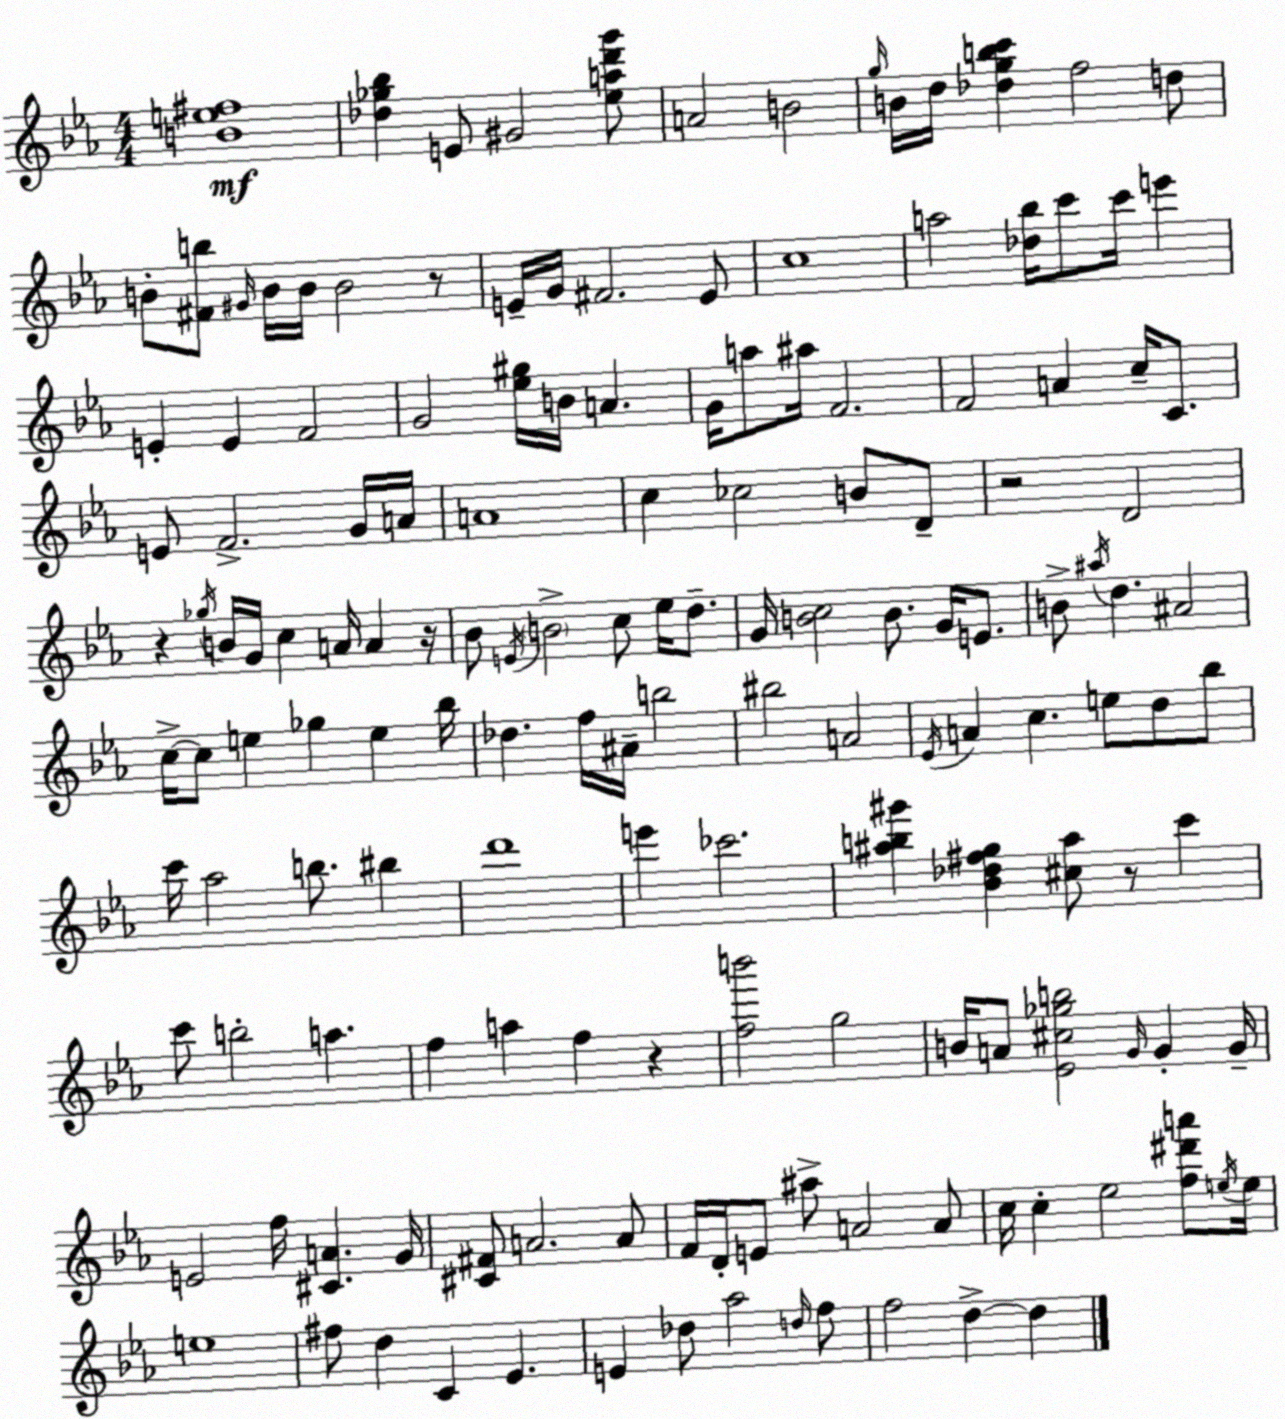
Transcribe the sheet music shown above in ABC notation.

X:1
T:
M:4/4
L:1/8
K:Eb
!mf![=B=e^f]8 | [_d_gb]2 =E ^G4 [_e=a=d'=g'] | =A4 =B4 | {g/2} =B/2 d/2 [_dg=bc']2 f4 =d |
.=B [^F=b] {^G/2} =B/2 =B/2 =B4 z | !tenuto!=E/2 G/2 ^F6 =E | c8 | =a4 [_db]/2 c' c'/2 =e'2 |
.=E2 =E2 F4 | G4 [e^g]/2 =B/2 =A3 | G/2 =a ^a/2 F6 | F4 =A2 !tenuto!c/2 C3/2 |
=E !accent!F6 G/2 =A/2 | =A8 | c2 _c4 =B !tenuto!D | z4 D4 |
z2 {/_g/2} =B/2 =G/2 c2 =A/2 =A2 z/2 | B {/=E/2} !accent!=B4 c _e/2 !tenuto!d3/2 | G/2 [=Bc]4 =B3/2 G/2 =E3/2 | !accent!=B {/^a/2} d3 ^A4 |
!accent!c/2- c =e2 _g2 =e2 b/2 | _d3 f/2 !tenuto!^A/2 =b4 | ^b4 =A4 | {/E/2} =A2 c3 =e d b |
c'/2 a4 =b3/2 ^b2 | d'8 | =e'2 _c'6 | [^a=b^g']2 [_B_d^f=g]2 [^c^a] z =c'2 |
c' .=b4 =a3 | f2 =a2 f2 z2 | [f=b']4 g4 | =B/2 =A [E^c_g=b]4 {=G/2} .=G2 !tenuto!=G/2 |
=E4 f/2 [^C=A]3 G/2 | [^C^F] =A6 =A | F/2 .D/2 =E !accent!^a =A4 =A | c/2 .c2 e4 [f^d'=a'] {/=e/2} =e/2 |
=e8 | ^f d2 C2 E3 | =E2 _d a4 {=d/2} f | f4 !accent!d2- d2 |]